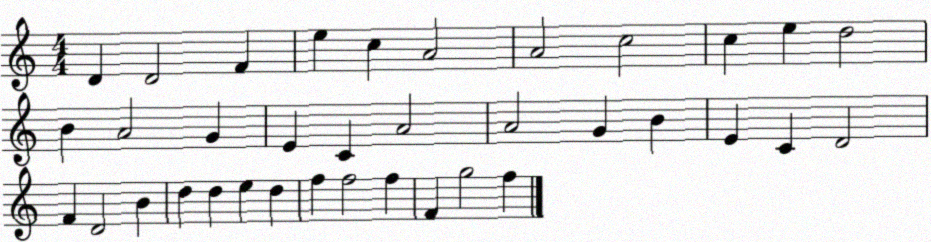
X:1
T:
M:4/4
L:1/8
K:C
D2 D4 F2 | e2 c2 A4 | A4 c4 | c2 e2 d4 |
B2 A4 G2 | E2 C2 A4 | A4 G2 B2 | E2 C2 D4 |
F2 D4 B2 | d2 d2 e2 d2 | f2 f4 f2 | F2 g4 f2 |]